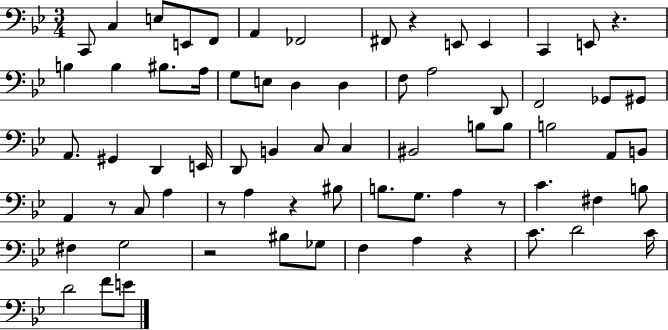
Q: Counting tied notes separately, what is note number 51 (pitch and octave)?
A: B3